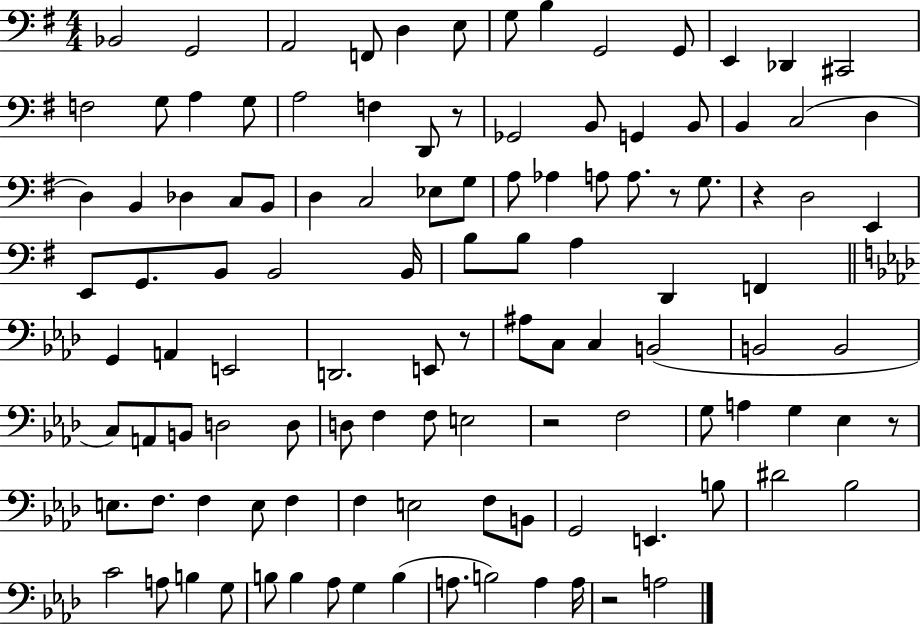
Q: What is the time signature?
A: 4/4